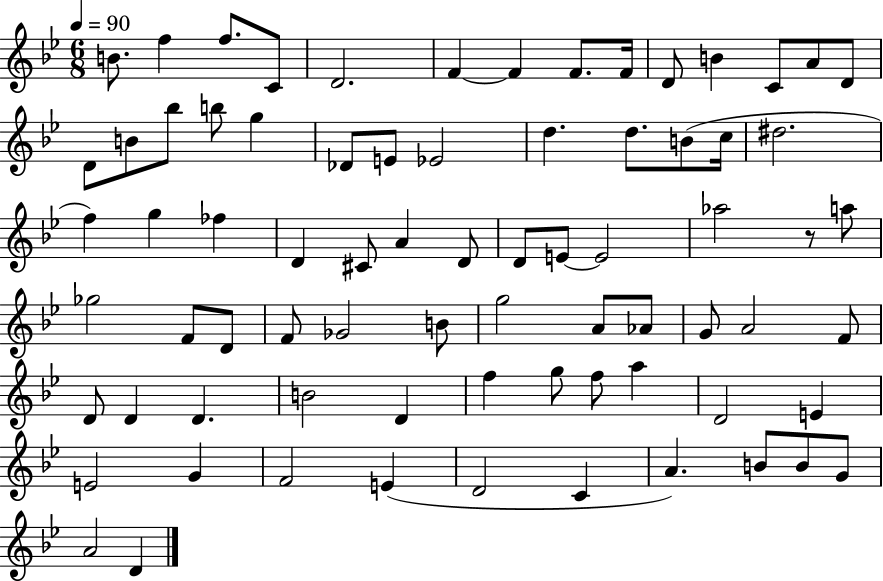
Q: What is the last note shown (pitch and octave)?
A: D4